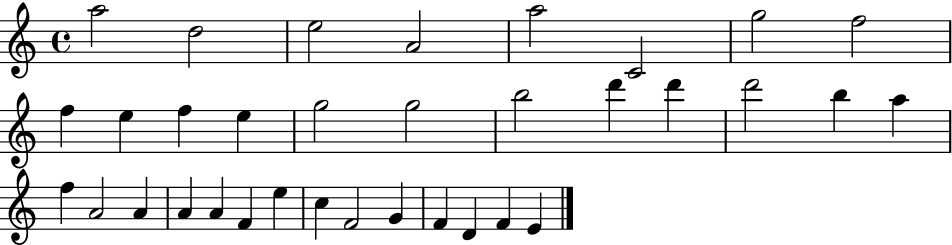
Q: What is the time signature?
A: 4/4